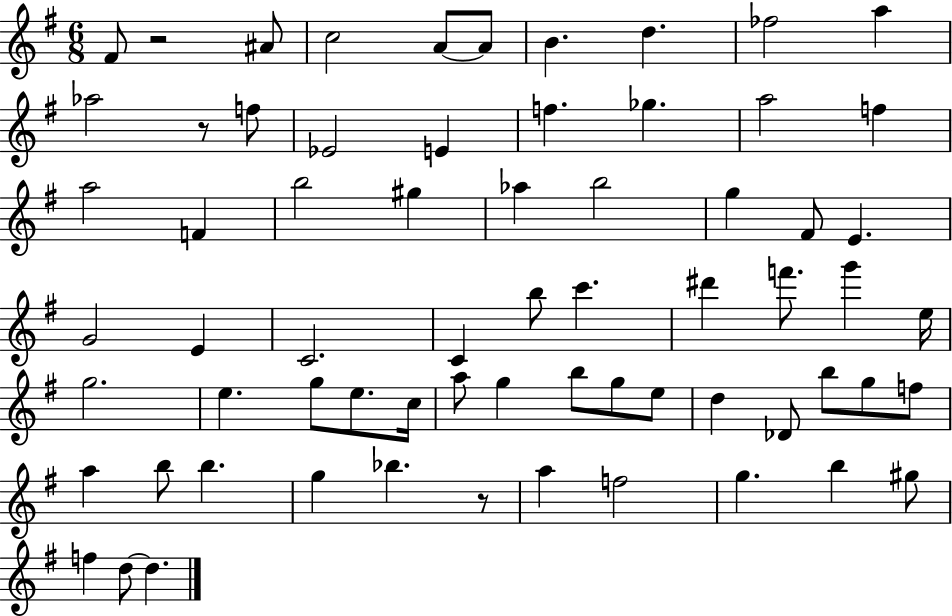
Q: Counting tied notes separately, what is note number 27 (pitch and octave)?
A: G4